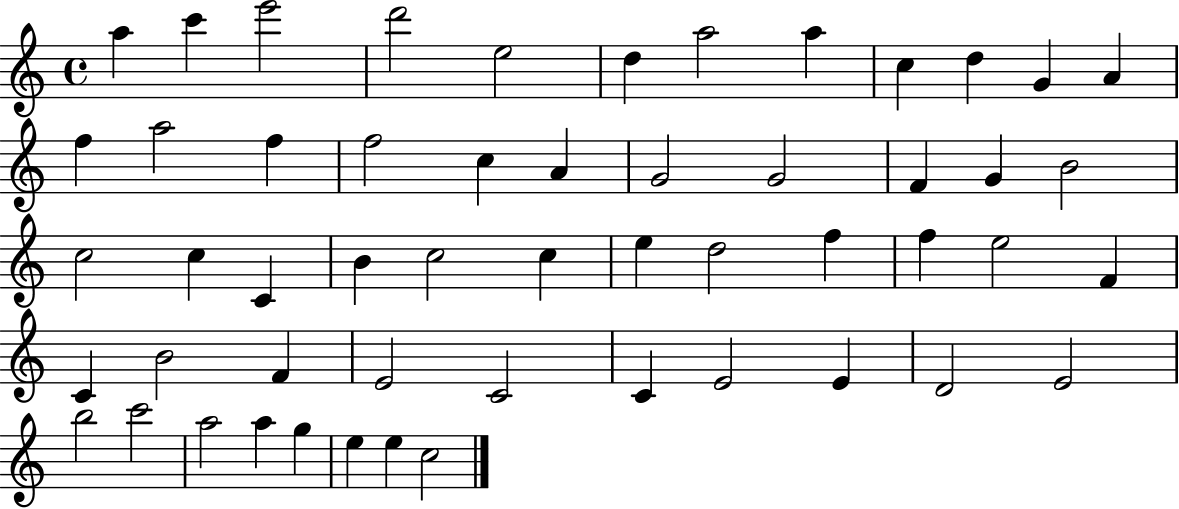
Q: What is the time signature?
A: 4/4